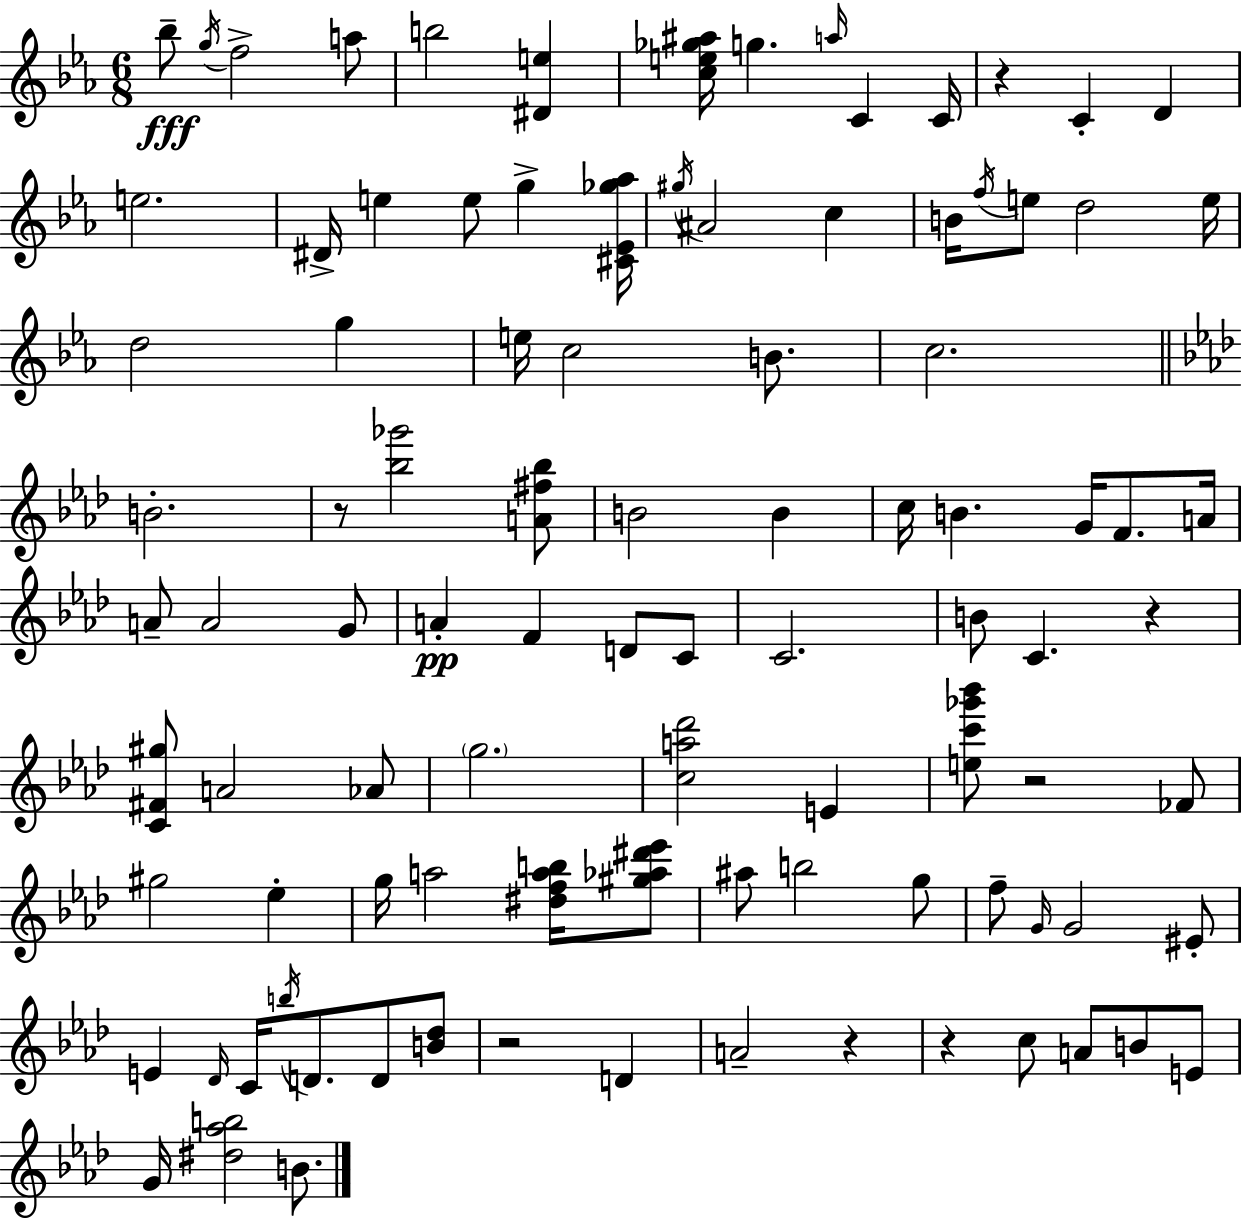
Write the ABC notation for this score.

X:1
T:
M:6/8
L:1/8
K:Eb
!fff!!tenuto!b {/g/2} !accent!f4 =a | =b4 [^D=e]2 | [c=e_g^a]/2 =g3 {=a/2} C2 C/2 | z2 .C2 D2 |
=e6 | !accent!^D/2 =e2 =e !accent!g2 [^C_E_ga]/2 | {/^g/2} ^A4 c2 | =B/2 {/f/2} =e d4 =e/2 |
d4 g2 | =e/2 c4 =B3/2 | c6 ||
K:Ab
.=B6 | z [b_g']4 [=A^fb] | =B4 =B2 | c/2 =B3 G/2 F3/2 =A/2 |
!tenuto!=A =A4 G | !pp!.=A2 F2 =D C | C6 | =B C3 z2 |
[C^F^g] =A4 _A | g6 | [c=ad']4 =E2 | [=ec'_g'b'] z4 _F |
^g4 .e2 | g/2 =a4 [^df=a=b]/2 [^g_a^d'e'] | ^a =b4 g | !tenuto!f {G/2} G4 .^E |
=E2 {D/2} C/2 {/=b/2} =D3/2 =D [=B_d] | z4 =D2 | !tenuto!=A4 z2 | z2 c =A =B =E |
G/2 [^da=b]4 =B3/2 |]